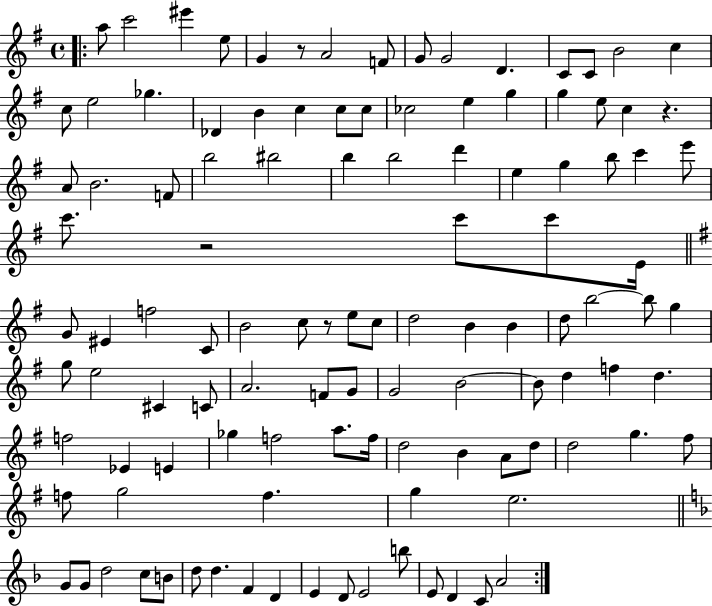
X:1
T:
M:C
L:1/8
K:G
|: a c'4 ^e'2 =e | G2 z A4 =F | G G4 D3 | C C B4 c2 |
c e4 _g3 | _D2 B2 c2 c c | _c4 e2 g2 | g2 e c2 z3 |
A B6 =F | b4 ^b4 | b2 b4 d'2 | e2 g2 b c'2 e' |
c'3/2 z4 c' c' E/2 ||
K:G
G ^E2 =f4 C | B4 c z e c | d4 B2 B2 | d b4- b g2 |
g e4 ^C2 =C | A6 =F G | G4 B4- | B d2 =f2 d3 |
=f4 _E2 =E2 | _g2 =f4 a3/2 =f/2 | d4 B2 A d | d4 g3 f |
=f g4 =f3 | g2 e6 ||
K:Dm
G G d4 c =B | d d3 F2 D2 | E2 D E4 =b | E D2 C A4 :|